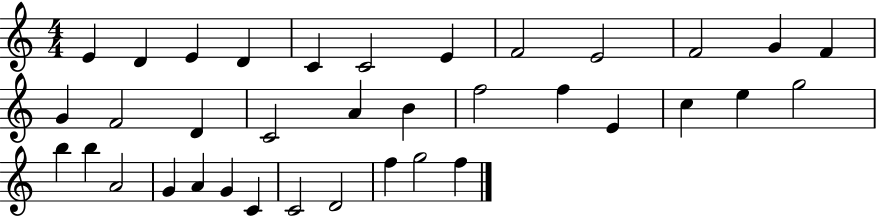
{
  \clef treble
  \numericTimeSignature
  \time 4/4
  \key c \major
  e'4 d'4 e'4 d'4 | c'4 c'2 e'4 | f'2 e'2 | f'2 g'4 f'4 | \break g'4 f'2 d'4 | c'2 a'4 b'4 | f''2 f''4 e'4 | c''4 e''4 g''2 | \break b''4 b''4 a'2 | g'4 a'4 g'4 c'4 | c'2 d'2 | f''4 g''2 f''4 | \break \bar "|."
}